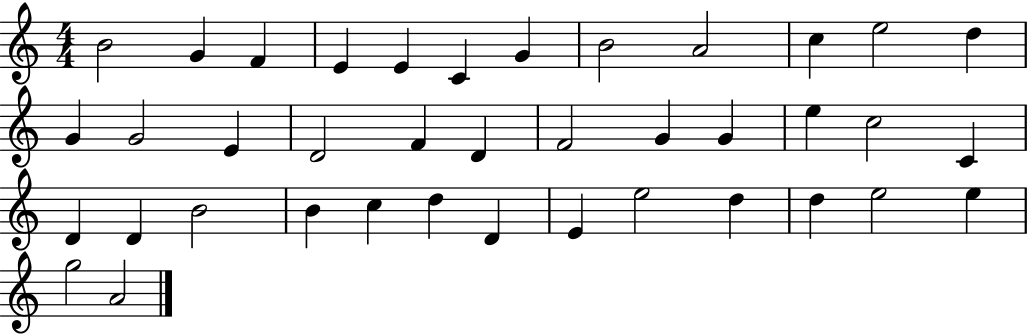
B4/h G4/q F4/q E4/q E4/q C4/q G4/q B4/h A4/h C5/q E5/h D5/q G4/q G4/h E4/q D4/h F4/q D4/q F4/h G4/q G4/q E5/q C5/h C4/q D4/q D4/q B4/h B4/q C5/q D5/q D4/q E4/q E5/h D5/q D5/q E5/h E5/q G5/h A4/h